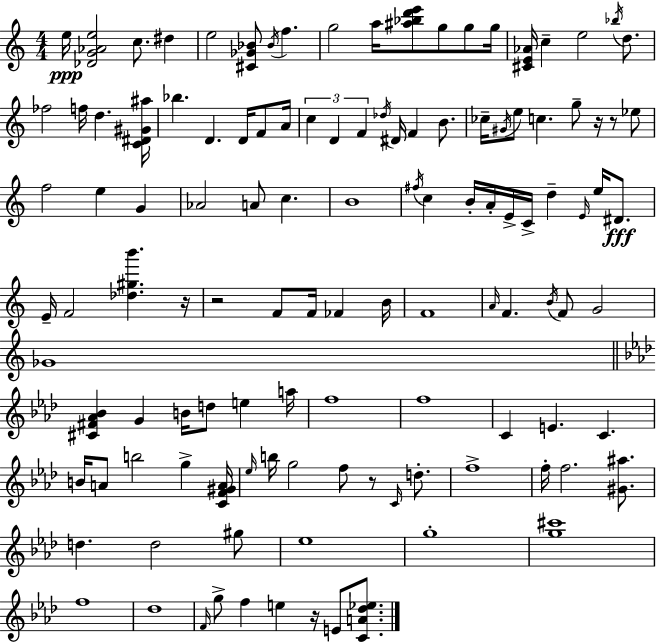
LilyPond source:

{
  \clef treble
  \numericTimeSignature
  \time 4/4
  \key a \minor
  e''16\ppp <des' g' aes' e''>2 c''8. dis''4 | e''2 <cis' ges' bes'>8 \acciaccatura { bes'16 } f''4. | g''2 a''16 <ais'' bes'' d''' e'''>8 g''8 g''8 g''16 | <cis' e' aes'>16 c''4-- e''2 \acciaccatura { bes''16 } d''8. | \break fes''2 f''16 d''4. <c' dis' gis' ais''>16 | bes''4. d'4. d'16 f'8 a'16 | \tuplet 3/2 { c''4 d'4 f'4 } \acciaccatura { des''16 } dis'16 f'4 b'8. | ces''16-- \acciaccatura { gis'16 } e''8 c''4. g''8-- r16 r8 ees''8 | \break f''2 e''4 g'4 | aes'2 a'8 c''4. | b'1 | \acciaccatura { fis''16 } c''4 b'16-. a'16-. e'16-> c'16-> d''4-- \grace { e'16 } e''16 dis'8.\fff | \break e'16-- f'2 <des'' gis'' b'''>4. r16 | r2 f'8 f'16 fes'4 b'16 | f'1 | \grace { a'16 } f'4. \acciaccatura { b'16 } f'8 g'2 | \break ges'1 | \bar "||" \break \key f \minor <cis' fis' aes' bes'>4 g'4 b'16 d''8 e''4 a''16 | f''1 | f''1 | c'4 e'4. c'4. | \break b'16 a'8 b''2 g''4-> <c' f' gis' a'>16 | \grace { ees''16 } b''16 g''2 f''8 r8 \grace { c'16 } d''8.-. | f''1-> | f''16-. f''2. <gis' ais''>8. | \break d''4. d''2 gis''8 | ees''1 | g''1-. | <g'' cis'''>1 | \break f''1 | des''1 | \grace { f'16 } g''8-> f''4 e''4 r16 e'8 <c' a' des'' ees''>8. | \bar "|."
}